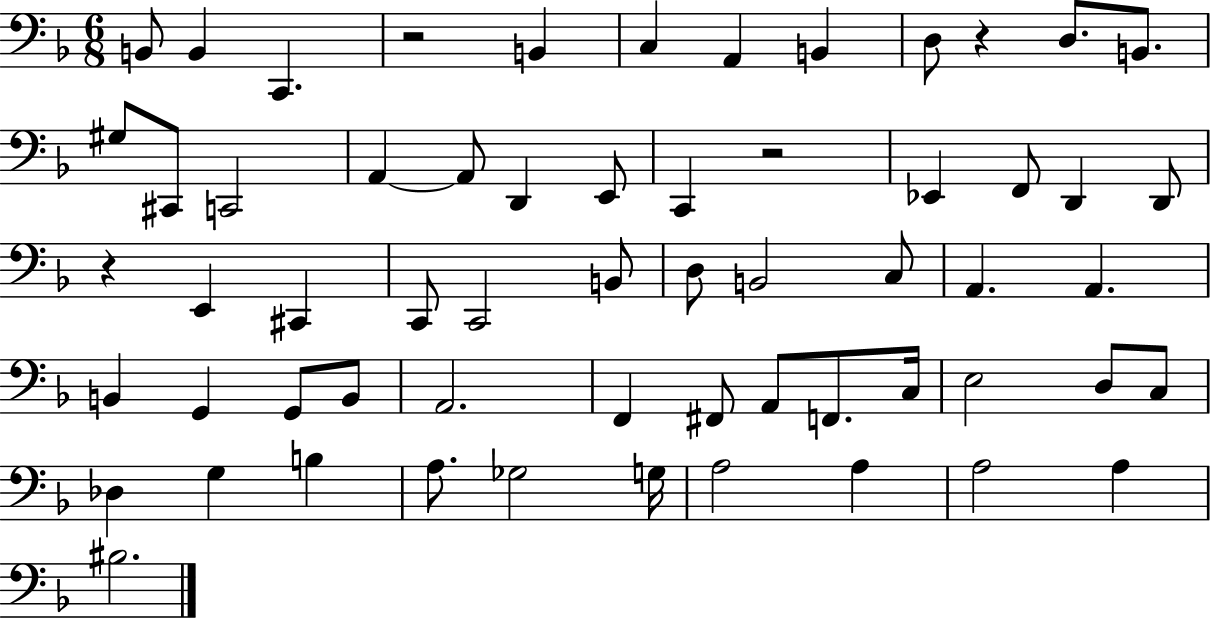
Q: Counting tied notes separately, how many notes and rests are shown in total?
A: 60